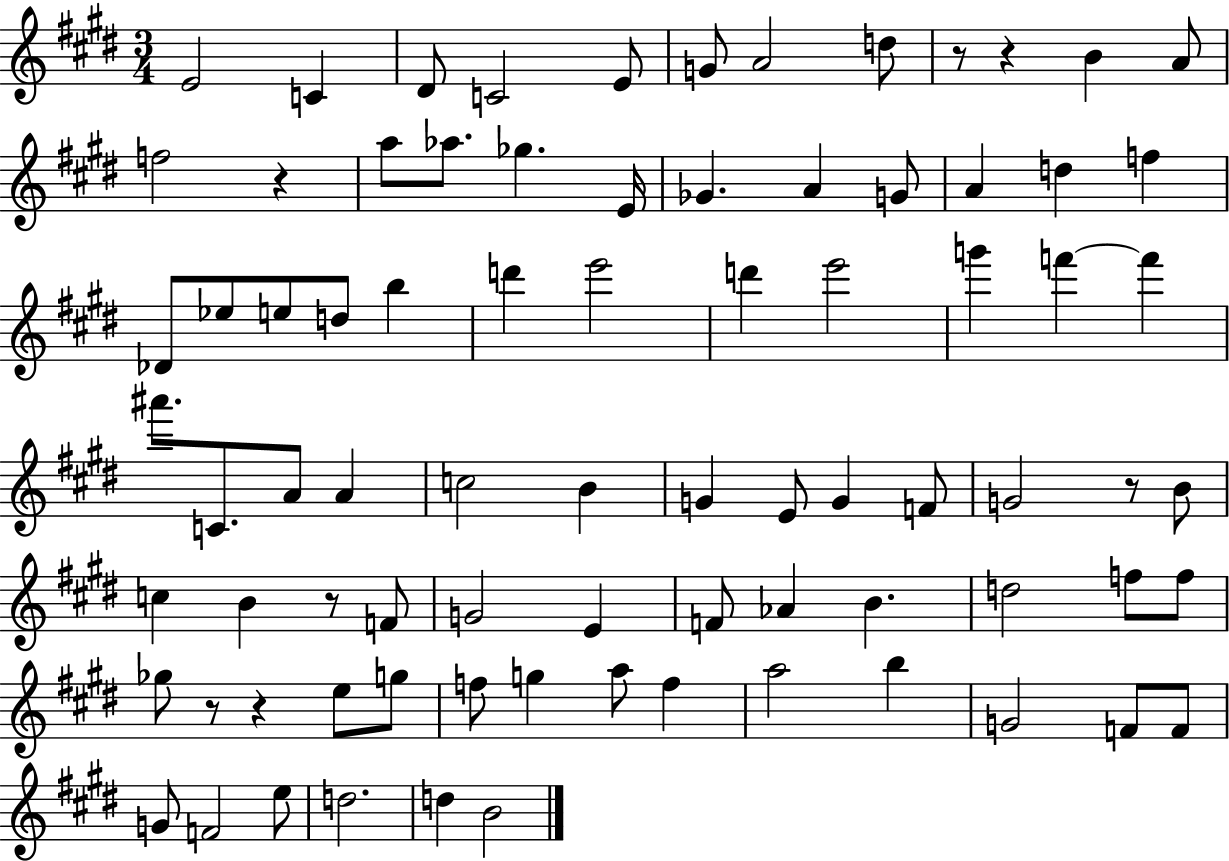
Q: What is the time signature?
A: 3/4